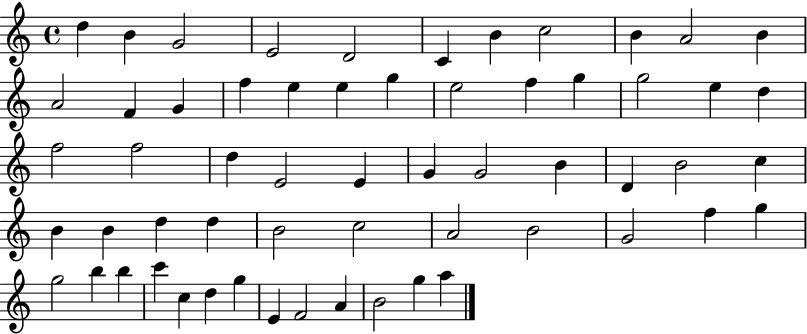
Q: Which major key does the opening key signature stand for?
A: C major